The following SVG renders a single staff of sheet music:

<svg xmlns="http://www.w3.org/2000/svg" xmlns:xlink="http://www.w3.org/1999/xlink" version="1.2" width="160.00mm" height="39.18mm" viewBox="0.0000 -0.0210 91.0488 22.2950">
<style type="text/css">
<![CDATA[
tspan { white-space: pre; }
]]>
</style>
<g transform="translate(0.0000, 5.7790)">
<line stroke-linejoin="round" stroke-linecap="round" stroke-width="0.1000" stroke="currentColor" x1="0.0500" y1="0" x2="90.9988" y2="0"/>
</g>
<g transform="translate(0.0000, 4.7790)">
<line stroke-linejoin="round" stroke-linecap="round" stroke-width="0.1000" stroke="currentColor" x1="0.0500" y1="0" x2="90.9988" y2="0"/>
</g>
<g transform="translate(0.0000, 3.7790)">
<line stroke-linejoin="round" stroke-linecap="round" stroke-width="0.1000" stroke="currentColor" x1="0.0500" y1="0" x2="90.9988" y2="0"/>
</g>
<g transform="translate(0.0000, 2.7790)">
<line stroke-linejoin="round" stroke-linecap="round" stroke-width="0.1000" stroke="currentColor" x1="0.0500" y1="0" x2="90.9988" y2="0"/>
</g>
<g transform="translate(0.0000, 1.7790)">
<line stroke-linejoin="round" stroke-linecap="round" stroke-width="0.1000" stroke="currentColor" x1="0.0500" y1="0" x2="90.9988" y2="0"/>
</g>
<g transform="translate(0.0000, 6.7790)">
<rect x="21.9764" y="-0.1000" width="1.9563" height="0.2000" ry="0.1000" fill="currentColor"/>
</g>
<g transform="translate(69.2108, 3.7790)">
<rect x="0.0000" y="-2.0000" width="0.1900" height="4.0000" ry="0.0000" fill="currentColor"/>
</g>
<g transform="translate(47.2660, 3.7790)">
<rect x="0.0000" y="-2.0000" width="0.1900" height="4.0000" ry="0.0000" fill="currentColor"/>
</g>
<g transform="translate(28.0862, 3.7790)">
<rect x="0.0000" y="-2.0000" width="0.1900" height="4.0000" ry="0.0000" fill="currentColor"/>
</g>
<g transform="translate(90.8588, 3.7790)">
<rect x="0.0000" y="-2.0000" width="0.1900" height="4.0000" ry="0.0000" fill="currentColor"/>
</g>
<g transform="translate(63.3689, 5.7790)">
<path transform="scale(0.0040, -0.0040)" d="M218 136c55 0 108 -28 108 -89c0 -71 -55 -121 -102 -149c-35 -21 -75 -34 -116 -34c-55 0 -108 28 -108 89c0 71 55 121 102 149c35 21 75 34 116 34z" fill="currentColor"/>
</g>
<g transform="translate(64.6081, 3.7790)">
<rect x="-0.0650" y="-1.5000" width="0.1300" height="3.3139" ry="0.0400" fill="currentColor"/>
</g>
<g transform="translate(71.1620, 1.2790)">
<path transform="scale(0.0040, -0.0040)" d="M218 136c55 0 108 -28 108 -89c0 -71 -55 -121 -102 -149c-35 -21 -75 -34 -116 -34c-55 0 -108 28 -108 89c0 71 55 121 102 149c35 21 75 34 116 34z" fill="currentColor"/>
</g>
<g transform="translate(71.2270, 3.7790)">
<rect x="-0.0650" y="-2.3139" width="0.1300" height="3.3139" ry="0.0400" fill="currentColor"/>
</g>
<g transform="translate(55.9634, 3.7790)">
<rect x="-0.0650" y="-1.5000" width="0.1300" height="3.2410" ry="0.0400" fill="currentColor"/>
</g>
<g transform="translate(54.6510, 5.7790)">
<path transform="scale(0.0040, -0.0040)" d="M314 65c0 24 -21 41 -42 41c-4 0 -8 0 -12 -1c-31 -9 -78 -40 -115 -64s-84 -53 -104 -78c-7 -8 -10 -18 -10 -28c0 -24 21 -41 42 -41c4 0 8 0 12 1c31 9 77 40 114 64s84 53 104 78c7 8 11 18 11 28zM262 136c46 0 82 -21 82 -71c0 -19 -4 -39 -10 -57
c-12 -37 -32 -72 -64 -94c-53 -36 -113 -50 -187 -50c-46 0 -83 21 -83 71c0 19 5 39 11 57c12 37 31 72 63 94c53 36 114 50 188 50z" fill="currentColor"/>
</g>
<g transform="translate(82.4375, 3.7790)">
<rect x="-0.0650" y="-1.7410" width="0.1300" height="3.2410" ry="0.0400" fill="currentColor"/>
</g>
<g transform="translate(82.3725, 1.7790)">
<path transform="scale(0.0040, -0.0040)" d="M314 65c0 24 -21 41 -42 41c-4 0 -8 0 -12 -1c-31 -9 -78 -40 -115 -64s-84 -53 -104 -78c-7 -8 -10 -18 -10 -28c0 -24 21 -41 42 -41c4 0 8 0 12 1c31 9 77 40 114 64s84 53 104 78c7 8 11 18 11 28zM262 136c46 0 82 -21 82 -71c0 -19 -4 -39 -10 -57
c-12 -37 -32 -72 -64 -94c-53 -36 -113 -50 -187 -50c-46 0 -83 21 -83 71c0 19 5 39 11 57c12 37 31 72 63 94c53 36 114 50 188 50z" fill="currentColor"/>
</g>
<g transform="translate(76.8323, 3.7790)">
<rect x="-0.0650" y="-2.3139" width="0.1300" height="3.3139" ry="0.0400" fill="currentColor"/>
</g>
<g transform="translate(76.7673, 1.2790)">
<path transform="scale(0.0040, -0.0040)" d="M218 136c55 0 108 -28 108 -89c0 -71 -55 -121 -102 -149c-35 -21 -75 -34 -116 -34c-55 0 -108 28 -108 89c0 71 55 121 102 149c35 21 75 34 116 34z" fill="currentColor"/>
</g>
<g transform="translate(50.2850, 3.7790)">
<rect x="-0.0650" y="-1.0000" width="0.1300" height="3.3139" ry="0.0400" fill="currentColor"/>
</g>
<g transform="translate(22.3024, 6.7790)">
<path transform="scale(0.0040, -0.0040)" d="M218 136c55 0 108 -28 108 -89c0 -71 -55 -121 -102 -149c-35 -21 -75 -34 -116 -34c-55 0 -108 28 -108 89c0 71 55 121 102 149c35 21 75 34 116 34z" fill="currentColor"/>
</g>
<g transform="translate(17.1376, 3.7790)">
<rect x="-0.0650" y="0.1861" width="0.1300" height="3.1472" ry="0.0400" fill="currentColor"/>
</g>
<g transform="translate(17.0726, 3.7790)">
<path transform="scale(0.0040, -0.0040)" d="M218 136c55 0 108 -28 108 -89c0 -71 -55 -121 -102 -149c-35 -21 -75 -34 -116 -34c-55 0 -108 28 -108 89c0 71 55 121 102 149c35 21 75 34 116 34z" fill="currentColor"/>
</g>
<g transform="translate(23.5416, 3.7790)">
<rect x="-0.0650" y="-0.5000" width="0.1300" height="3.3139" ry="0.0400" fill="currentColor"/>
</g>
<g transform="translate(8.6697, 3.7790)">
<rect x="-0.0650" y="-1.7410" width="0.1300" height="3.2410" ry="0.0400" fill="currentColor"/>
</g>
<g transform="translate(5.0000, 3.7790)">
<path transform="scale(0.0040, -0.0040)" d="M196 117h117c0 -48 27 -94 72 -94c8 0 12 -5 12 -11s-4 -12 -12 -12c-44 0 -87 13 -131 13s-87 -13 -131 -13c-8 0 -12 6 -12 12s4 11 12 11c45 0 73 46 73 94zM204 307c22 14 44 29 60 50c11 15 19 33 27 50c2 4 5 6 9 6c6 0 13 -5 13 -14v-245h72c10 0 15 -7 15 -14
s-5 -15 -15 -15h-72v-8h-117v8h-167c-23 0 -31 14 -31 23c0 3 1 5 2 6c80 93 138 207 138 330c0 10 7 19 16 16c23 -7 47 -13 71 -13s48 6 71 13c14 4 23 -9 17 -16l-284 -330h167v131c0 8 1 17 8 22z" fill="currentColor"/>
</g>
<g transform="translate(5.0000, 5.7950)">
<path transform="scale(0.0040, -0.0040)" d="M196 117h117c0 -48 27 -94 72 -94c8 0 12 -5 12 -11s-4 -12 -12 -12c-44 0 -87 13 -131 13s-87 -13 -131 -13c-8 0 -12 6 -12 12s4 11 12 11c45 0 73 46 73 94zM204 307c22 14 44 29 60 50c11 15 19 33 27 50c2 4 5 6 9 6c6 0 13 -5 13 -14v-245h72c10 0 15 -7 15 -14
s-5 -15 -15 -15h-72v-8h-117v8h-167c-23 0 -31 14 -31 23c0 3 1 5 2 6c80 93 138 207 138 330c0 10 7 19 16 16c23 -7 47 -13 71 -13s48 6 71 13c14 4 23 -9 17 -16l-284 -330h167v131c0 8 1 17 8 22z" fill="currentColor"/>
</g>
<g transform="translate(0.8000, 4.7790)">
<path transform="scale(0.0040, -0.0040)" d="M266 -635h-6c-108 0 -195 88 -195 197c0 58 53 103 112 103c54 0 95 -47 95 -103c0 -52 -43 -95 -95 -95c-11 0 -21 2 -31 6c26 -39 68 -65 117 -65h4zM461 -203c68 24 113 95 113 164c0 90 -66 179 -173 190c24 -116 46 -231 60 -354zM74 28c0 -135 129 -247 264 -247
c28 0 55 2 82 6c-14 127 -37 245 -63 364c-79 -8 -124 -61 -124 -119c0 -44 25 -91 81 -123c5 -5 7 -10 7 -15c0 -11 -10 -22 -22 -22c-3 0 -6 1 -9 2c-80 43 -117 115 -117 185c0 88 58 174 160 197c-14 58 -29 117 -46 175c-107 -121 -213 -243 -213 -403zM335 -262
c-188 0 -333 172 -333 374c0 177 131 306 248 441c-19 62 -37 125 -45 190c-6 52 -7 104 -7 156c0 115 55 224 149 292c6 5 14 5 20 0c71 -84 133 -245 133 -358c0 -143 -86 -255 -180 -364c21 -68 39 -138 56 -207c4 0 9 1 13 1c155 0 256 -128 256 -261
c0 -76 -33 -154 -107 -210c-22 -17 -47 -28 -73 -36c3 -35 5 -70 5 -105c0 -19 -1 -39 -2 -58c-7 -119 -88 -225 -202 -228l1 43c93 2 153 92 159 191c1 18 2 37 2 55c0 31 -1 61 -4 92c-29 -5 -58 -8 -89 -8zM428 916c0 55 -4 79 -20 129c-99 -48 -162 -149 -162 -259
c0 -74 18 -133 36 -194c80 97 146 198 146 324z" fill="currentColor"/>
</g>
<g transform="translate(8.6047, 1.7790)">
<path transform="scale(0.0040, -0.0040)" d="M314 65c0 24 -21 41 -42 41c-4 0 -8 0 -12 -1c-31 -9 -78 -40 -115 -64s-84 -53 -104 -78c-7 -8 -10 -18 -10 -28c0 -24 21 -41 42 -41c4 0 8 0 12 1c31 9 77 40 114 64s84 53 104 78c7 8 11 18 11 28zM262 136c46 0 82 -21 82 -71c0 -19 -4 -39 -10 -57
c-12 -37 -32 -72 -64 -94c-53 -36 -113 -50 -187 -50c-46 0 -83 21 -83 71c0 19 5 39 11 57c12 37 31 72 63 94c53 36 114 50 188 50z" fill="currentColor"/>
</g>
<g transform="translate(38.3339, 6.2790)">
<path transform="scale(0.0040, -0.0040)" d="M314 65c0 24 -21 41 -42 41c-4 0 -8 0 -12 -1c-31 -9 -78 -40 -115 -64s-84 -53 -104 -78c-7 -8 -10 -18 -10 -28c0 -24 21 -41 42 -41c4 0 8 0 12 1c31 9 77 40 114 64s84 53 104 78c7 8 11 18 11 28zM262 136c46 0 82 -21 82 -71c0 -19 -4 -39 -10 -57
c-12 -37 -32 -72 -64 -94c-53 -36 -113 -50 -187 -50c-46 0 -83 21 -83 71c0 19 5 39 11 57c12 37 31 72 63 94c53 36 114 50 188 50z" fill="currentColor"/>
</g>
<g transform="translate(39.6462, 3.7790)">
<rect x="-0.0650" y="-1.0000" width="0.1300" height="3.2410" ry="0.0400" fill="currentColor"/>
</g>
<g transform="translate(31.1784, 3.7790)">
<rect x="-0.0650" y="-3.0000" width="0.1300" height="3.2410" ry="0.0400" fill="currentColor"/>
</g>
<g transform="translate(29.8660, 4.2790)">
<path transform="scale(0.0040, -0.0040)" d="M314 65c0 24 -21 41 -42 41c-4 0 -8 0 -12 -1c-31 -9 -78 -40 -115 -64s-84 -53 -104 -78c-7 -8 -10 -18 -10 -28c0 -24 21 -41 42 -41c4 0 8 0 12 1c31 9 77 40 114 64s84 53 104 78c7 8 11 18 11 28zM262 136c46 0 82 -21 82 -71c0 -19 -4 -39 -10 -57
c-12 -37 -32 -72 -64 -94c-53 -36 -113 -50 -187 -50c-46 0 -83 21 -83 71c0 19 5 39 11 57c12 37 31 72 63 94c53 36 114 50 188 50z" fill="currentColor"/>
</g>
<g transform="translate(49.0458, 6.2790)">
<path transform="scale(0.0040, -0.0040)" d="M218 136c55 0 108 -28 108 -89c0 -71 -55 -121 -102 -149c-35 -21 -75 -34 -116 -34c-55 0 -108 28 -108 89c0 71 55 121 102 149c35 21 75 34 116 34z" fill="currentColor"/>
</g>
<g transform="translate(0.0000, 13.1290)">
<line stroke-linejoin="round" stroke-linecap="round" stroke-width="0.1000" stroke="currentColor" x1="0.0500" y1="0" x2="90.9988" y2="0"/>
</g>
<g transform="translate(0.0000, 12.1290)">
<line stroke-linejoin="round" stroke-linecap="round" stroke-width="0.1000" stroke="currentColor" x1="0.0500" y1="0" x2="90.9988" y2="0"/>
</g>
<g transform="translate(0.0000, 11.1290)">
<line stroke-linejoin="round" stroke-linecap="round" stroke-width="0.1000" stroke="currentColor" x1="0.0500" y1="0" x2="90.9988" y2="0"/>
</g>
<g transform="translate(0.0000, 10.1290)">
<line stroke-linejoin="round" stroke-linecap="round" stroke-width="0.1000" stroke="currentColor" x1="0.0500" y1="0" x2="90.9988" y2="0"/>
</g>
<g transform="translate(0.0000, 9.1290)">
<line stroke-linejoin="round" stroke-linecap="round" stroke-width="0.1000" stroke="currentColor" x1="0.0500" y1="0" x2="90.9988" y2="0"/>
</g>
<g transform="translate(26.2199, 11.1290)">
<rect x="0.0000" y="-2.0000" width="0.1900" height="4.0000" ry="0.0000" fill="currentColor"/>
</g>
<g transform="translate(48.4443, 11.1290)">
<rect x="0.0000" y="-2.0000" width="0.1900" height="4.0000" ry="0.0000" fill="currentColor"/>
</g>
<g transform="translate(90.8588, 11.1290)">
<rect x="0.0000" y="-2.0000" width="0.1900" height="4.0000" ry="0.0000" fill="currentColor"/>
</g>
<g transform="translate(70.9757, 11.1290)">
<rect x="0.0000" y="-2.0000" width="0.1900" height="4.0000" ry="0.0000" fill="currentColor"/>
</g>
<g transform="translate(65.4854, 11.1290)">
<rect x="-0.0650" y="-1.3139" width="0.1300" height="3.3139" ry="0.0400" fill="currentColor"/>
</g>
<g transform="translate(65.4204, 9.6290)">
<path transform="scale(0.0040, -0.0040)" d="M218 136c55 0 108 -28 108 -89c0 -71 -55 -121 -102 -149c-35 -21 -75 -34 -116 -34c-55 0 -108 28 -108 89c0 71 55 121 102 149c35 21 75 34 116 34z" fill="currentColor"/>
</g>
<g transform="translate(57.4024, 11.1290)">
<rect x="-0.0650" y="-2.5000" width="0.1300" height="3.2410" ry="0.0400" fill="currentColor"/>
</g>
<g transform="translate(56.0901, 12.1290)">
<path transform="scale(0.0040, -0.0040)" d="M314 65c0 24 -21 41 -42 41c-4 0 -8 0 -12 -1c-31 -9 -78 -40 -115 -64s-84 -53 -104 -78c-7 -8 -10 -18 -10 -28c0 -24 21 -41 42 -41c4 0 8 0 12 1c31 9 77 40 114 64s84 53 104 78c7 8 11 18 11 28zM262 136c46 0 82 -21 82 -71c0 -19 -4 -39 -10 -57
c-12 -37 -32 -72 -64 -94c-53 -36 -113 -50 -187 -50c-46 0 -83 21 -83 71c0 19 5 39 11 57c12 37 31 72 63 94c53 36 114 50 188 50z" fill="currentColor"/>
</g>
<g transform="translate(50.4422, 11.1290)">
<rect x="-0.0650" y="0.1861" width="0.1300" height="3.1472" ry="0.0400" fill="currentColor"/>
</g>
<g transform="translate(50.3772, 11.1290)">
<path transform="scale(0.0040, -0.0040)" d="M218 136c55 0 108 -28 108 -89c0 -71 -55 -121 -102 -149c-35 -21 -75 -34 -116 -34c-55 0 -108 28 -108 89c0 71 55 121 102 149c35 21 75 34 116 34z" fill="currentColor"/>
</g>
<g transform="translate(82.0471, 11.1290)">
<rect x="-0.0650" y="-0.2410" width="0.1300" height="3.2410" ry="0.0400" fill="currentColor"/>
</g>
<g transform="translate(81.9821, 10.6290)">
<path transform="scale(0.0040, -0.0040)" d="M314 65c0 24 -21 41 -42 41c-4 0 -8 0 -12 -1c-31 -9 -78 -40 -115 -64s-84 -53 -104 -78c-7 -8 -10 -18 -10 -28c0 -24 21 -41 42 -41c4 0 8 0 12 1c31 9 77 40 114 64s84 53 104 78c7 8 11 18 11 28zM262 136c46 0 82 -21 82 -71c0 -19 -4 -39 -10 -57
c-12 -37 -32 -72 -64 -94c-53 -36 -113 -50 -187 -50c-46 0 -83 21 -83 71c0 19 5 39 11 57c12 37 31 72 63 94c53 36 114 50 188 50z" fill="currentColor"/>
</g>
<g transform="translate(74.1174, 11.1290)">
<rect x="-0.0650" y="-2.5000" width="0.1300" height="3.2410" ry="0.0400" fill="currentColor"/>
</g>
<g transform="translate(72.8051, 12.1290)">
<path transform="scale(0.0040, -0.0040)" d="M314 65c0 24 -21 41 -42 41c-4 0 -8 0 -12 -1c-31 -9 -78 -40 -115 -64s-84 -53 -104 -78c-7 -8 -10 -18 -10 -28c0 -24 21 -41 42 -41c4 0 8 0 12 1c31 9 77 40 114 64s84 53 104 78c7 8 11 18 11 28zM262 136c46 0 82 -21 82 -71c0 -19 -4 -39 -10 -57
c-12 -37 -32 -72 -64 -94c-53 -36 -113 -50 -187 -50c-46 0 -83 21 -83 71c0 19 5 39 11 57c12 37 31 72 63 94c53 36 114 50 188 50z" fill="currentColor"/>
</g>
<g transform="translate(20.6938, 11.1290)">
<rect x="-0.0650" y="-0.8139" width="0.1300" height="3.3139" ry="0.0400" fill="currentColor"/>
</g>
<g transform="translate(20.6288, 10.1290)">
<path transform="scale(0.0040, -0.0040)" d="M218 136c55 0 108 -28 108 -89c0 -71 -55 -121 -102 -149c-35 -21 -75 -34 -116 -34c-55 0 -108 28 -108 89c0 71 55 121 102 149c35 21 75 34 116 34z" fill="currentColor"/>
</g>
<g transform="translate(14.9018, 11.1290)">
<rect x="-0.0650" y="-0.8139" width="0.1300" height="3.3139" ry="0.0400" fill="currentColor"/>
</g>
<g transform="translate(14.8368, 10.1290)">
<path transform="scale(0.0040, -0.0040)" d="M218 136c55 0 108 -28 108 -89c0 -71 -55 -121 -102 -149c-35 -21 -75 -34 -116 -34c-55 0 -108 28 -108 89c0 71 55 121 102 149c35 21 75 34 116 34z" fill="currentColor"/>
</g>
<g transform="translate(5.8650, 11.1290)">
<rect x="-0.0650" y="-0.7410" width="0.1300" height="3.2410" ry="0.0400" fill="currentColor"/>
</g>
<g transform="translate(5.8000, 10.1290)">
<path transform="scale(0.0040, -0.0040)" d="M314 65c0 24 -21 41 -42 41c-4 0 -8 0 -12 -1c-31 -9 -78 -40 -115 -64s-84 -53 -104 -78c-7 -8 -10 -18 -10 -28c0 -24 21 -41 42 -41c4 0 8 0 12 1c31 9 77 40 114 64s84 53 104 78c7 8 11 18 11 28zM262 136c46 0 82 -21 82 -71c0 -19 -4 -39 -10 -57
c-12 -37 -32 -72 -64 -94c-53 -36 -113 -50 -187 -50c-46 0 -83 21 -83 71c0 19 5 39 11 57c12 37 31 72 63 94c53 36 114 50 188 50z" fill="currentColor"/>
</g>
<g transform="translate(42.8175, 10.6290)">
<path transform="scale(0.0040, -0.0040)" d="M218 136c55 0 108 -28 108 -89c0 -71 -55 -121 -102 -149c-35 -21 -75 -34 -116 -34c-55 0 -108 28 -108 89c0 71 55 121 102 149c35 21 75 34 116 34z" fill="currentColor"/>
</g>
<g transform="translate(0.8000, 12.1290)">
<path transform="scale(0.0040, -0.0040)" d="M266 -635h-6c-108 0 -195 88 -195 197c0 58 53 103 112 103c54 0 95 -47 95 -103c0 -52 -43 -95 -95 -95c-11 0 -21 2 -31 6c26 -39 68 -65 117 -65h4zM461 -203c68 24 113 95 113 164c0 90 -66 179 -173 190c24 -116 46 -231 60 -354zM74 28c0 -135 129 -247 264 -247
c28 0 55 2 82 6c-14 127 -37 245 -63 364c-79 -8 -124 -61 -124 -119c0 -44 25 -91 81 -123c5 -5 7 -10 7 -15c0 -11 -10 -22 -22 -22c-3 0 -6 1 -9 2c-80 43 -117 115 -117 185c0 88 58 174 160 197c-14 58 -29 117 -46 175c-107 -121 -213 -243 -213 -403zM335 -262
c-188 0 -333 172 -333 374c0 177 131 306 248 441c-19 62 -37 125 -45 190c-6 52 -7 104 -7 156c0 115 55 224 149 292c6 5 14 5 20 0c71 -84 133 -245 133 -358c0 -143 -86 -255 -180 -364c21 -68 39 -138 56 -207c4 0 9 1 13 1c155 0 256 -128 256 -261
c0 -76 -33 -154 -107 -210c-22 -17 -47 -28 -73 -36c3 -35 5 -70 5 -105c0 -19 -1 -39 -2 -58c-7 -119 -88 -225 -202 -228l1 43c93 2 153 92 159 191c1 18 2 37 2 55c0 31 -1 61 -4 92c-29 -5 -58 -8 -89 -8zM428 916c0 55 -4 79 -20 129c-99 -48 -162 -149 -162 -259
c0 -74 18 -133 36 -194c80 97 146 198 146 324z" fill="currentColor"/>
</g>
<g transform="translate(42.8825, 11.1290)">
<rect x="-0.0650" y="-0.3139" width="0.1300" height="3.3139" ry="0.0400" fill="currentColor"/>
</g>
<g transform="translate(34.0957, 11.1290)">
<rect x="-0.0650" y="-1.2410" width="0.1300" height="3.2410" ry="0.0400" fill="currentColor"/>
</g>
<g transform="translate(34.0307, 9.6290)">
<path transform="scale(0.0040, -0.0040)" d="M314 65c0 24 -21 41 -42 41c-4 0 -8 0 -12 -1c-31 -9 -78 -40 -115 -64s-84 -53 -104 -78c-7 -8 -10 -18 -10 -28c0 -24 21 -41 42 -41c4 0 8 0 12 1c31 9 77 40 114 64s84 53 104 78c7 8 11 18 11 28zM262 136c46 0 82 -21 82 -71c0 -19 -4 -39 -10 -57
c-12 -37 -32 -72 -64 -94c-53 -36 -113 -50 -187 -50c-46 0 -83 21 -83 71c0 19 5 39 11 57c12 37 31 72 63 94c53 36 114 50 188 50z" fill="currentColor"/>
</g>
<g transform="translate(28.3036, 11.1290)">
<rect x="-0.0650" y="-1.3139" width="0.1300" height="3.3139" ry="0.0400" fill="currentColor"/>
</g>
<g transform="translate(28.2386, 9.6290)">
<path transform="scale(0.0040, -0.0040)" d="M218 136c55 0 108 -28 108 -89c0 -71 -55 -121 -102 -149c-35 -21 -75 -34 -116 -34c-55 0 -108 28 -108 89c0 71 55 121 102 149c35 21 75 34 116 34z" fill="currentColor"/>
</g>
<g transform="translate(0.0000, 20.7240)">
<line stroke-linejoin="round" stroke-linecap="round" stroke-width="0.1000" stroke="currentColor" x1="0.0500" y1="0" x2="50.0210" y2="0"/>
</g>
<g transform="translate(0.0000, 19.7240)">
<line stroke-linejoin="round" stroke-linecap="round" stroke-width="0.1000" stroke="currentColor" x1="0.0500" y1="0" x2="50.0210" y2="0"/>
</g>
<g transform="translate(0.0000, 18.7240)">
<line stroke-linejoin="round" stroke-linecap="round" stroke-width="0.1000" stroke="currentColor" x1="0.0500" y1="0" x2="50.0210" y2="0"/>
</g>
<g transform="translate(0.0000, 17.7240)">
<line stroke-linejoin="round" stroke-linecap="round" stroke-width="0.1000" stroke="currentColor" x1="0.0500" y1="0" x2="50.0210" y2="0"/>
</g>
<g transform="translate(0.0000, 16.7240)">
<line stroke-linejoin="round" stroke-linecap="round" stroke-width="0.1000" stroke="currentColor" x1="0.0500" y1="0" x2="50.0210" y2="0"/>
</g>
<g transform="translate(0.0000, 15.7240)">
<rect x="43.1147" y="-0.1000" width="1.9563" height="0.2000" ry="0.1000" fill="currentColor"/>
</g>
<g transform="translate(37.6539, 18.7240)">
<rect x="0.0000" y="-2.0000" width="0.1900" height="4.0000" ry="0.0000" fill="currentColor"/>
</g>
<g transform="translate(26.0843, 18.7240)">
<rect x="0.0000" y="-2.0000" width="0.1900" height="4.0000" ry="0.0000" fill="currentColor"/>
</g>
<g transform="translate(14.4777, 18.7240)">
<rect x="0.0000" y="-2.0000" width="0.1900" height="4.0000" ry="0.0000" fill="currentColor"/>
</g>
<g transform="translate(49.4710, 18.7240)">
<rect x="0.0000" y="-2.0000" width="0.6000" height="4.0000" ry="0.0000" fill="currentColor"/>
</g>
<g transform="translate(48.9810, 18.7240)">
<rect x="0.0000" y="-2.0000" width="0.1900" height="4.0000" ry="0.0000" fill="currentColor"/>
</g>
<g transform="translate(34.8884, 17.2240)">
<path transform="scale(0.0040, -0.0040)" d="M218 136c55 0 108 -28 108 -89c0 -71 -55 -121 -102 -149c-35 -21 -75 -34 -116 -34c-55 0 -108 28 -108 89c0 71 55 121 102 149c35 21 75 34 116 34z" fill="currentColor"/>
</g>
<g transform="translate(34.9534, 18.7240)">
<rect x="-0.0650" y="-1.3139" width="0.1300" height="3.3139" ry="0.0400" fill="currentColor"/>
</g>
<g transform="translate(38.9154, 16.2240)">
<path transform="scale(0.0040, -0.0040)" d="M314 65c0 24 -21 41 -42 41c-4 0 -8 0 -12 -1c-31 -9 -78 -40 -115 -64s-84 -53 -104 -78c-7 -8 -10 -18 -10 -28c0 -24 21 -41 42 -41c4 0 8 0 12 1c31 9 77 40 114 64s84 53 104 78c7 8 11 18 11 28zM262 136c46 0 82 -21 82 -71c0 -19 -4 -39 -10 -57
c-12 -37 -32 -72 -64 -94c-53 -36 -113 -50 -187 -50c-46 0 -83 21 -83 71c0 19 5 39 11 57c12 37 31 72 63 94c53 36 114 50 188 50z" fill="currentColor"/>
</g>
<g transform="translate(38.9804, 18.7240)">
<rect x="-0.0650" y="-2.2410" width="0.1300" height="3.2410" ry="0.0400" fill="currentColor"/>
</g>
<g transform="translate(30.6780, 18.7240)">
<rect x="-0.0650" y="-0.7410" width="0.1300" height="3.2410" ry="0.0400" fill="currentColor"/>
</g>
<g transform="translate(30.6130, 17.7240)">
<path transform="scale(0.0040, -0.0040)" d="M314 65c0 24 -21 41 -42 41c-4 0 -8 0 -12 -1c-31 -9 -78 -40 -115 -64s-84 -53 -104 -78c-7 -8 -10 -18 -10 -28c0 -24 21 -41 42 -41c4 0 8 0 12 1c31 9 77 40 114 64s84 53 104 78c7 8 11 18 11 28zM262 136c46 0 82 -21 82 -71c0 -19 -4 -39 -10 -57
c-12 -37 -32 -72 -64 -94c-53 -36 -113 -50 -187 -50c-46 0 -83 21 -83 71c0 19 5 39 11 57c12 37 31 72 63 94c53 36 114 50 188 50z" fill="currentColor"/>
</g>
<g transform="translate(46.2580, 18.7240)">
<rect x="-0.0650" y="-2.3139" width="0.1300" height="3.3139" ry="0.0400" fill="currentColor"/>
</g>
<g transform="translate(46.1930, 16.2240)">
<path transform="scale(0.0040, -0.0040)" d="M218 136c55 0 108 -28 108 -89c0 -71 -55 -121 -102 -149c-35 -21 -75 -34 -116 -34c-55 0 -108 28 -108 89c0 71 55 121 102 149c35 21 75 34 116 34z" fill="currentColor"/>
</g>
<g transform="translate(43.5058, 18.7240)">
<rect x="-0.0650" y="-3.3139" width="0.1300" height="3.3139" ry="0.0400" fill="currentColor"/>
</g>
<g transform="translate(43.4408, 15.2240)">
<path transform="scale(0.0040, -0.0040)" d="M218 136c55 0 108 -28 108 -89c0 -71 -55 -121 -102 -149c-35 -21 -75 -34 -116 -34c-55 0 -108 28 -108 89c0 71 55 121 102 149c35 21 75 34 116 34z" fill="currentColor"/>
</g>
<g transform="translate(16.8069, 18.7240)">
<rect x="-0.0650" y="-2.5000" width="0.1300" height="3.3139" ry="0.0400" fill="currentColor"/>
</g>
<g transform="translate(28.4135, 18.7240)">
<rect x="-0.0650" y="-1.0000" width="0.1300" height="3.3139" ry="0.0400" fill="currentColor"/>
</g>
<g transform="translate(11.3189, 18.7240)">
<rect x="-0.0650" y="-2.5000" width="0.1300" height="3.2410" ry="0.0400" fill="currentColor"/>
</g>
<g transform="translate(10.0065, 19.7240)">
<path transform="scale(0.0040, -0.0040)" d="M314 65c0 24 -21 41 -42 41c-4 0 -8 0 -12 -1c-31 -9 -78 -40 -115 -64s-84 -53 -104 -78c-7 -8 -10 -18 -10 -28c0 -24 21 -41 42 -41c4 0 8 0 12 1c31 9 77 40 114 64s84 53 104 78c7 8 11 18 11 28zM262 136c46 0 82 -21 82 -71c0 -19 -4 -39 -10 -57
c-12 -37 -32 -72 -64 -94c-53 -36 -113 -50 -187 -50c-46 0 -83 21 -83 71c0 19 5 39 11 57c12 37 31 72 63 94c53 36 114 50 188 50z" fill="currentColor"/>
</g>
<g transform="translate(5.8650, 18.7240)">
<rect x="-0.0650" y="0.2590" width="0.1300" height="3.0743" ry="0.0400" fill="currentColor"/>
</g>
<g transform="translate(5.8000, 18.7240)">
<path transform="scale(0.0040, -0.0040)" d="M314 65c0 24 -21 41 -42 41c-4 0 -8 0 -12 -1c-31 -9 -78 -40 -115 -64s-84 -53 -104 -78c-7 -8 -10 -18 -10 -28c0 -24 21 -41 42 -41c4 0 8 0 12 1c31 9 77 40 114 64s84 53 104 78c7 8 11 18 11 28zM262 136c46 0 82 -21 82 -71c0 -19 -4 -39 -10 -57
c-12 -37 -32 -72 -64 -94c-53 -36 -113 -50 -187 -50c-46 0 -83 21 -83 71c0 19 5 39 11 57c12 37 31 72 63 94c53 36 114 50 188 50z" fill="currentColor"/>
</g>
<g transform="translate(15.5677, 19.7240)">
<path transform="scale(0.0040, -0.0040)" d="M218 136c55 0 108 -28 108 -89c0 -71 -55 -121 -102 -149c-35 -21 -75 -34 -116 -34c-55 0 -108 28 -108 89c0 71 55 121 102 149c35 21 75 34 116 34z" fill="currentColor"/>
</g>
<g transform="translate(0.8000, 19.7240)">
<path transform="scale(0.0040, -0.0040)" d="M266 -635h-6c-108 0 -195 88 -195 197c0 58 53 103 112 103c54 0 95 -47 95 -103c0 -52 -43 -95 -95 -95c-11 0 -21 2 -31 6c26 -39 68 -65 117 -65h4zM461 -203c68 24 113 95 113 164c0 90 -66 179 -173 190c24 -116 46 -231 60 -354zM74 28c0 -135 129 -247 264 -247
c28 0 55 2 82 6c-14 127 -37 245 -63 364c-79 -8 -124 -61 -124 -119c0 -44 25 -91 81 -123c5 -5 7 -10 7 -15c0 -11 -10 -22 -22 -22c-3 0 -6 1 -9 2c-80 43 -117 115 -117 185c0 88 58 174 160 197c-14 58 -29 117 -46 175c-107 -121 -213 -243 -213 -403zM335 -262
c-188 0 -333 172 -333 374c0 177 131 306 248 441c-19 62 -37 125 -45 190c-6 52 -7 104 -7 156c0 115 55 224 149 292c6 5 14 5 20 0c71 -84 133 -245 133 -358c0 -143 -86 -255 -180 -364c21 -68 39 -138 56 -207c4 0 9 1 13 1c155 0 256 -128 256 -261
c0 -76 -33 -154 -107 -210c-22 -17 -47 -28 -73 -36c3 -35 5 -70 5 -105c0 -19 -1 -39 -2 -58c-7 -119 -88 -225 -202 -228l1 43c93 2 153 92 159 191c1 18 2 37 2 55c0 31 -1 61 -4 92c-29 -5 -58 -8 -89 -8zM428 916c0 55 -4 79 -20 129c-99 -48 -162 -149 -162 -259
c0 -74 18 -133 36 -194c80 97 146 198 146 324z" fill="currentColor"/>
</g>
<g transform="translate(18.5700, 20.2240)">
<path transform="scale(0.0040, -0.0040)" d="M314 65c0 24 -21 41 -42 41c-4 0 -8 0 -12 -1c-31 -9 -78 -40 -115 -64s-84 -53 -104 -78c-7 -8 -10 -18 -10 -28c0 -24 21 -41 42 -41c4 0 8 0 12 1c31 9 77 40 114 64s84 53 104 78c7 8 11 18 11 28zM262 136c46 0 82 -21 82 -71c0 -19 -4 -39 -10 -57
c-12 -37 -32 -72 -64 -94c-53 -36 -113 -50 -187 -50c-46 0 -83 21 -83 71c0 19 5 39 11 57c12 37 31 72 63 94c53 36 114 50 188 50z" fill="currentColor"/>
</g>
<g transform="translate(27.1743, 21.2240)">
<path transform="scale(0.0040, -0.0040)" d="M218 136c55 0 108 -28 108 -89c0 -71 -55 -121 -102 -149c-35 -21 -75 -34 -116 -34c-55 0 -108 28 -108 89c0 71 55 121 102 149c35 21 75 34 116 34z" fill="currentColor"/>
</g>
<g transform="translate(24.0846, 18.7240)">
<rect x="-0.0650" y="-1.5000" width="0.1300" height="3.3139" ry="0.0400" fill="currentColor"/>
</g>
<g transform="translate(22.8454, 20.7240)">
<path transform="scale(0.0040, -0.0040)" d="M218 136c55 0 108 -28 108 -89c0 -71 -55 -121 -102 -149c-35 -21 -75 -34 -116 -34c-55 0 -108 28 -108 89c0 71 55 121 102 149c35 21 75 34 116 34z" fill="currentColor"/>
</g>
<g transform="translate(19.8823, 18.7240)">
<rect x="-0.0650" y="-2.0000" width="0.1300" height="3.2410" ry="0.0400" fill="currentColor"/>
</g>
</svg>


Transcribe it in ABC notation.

X:1
T:
M:4/4
L:1/8
K:C
f4 B2 C2 | A4 D4 | D2 E4 E2 | g2 g2 f4 |
d4 d2 d2 | e2 e4 c2 | B2 G4 e2 | G4 c4 |
B4 G4 | G2 F4 E2 | D2 d4 e2 | g4 b2 g2 |]